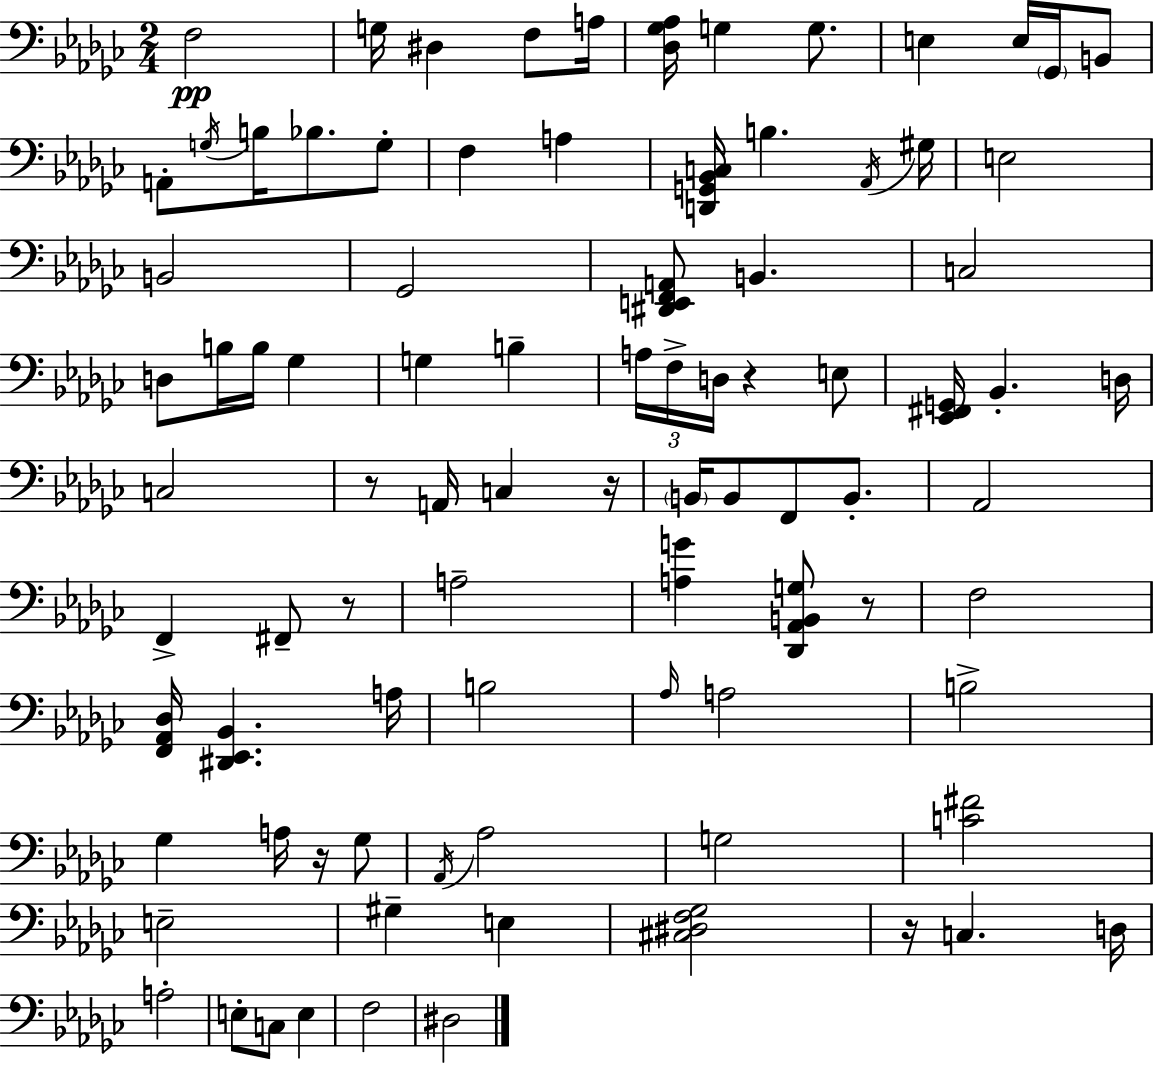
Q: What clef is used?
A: bass